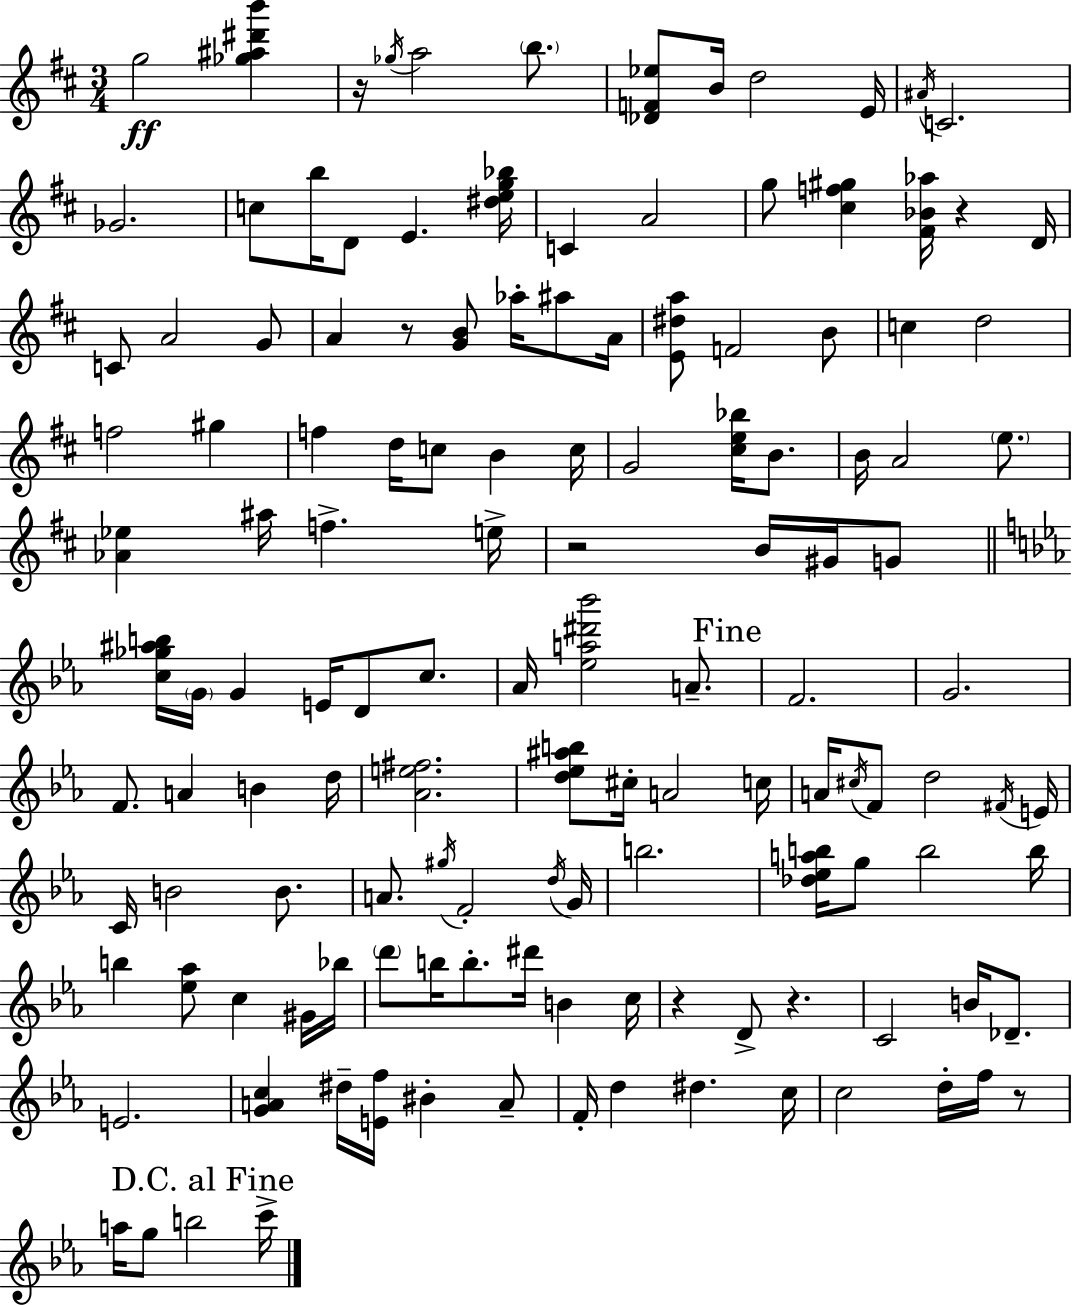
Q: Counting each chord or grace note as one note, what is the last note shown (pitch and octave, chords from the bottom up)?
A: C6